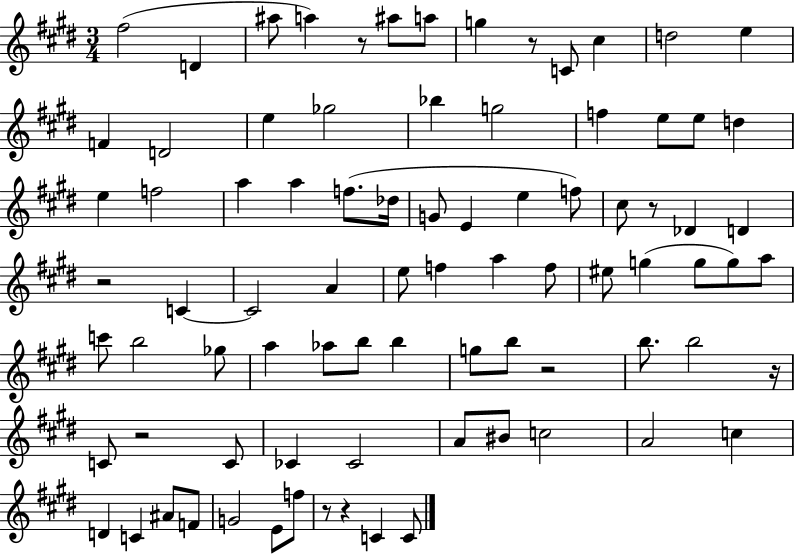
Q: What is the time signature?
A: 3/4